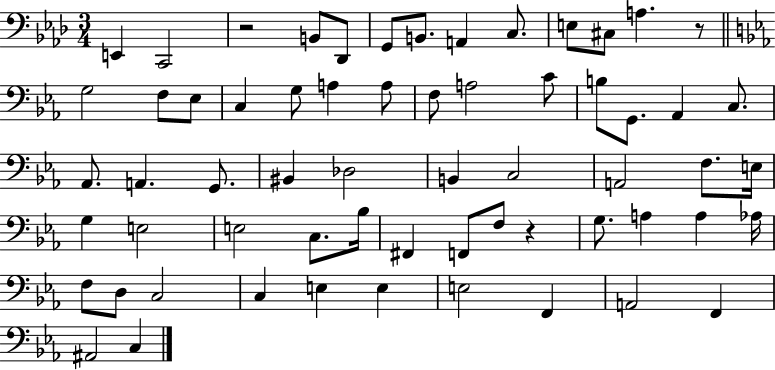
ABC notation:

X:1
T:
M:3/4
L:1/8
K:Ab clef=bass
=E,,2 C,,4 | z4 =B,, D,, | G,, =B,,3/2 =A,,2 C,3/2 | =E, ^C, =A,3 z ||
K:Eb clef=bass
G,4 F, E, | C,2 G, =A,2 =A, | F, =A,4 C | =B, G,,3/2 A,,2 C,3/2 |
A,,3/2 =A,,3 G,,3/2 | ^B,,2 _D,4 | =B,,2 C,4 | =A,,4 F,3/2 =E,/2 |
G,2 =E,4 | =E,4 C,3/2 B,/2 | ^F,,2 =F,, =F, z2 | G,3/2 =A,2 =A,2 _A,/2 |
F, D, C,4 | C,2 =E,2 =E,2 | =E,4 F,,2 | =A,,4 F,,2 |
^A,,4 C,2 |]